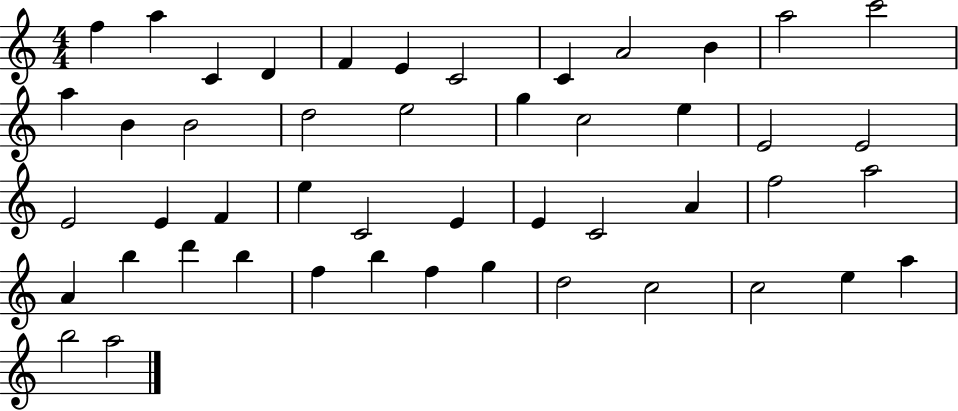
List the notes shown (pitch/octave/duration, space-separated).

F5/q A5/q C4/q D4/q F4/q E4/q C4/h C4/q A4/h B4/q A5/h C6/h A5/q B4/q B4/h D5/h E5/h G5/q C5/h E5/q E4/h E4/h E4/h E4/q F4/q E5/q C4/h E4/q E4/q C4/h A4/q F5/h A5/h A4/q B5/q D6/q B5/q F5/q B5/q F5/q G5/q D5/h C5/h C5/h E5/q A5/q B5/h A5/h